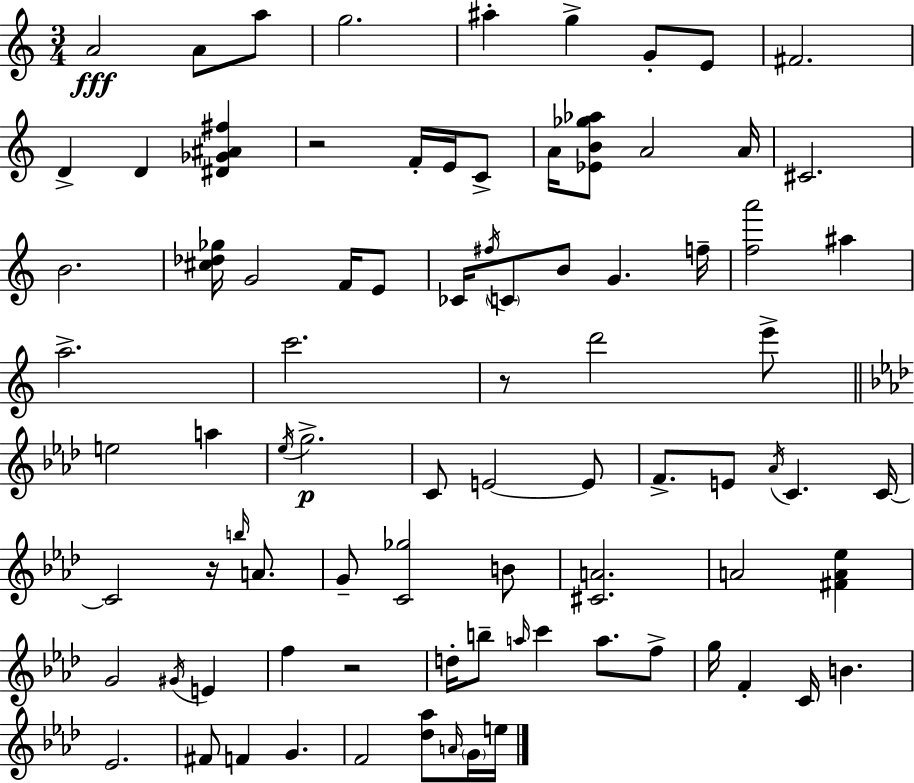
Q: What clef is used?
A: treble